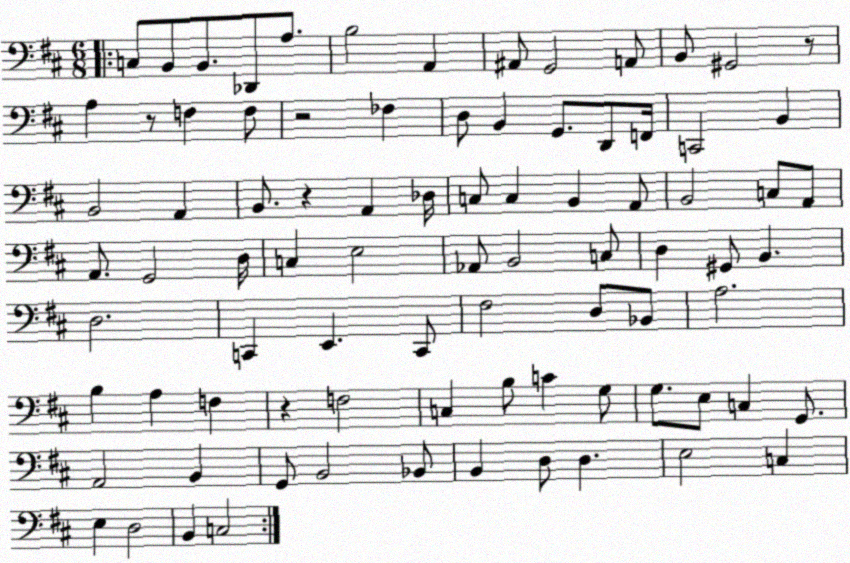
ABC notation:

X:1
T:
M:6/8
L:1/8
K:D clef=bass
|: =C, B,, B,,3/2 _D,, A,3/2 | B,4 A,,2 | ^A,, G,,4 =A,, | B,, ^G,,4 z |
A,2 z =F,2 =F, | z4 _F,2 | D, B,,2 G,,3/2 D,, =F,,/2 | =C,,4 B,,2 |
B,,4 A,,2 | B,,3/2 z2 A,,2 _D,/2 | =C, =C,2 B,,2 A,, | B,,4 =C, A,, |
A,,3/2 G,,4 D,/2 | =C,2 E,4 | _A,, B,,4 =C, | D,2 ^G,, B,,3 |
D,6 | =C,,2 E,,3 =C,, | F,4 D, _B,, | A,6 |
B,2 A,2 =F,2 | z2 =F,4 | =C,2 B, =C2 G, | G,3/2 E, =C,2 G,,3/2 |
A,,4 B,,2 | G,, B,,4 _B,, | B,,2 D, D,3 | E,4 =C,2 |
E,2 D,4 | B,,2 =C,4 :|